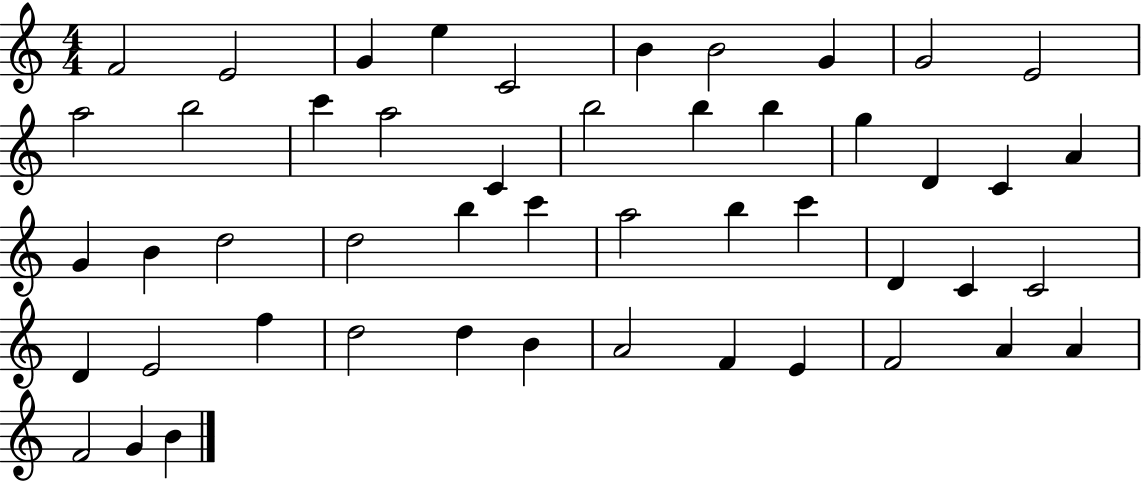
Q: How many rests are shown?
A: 0